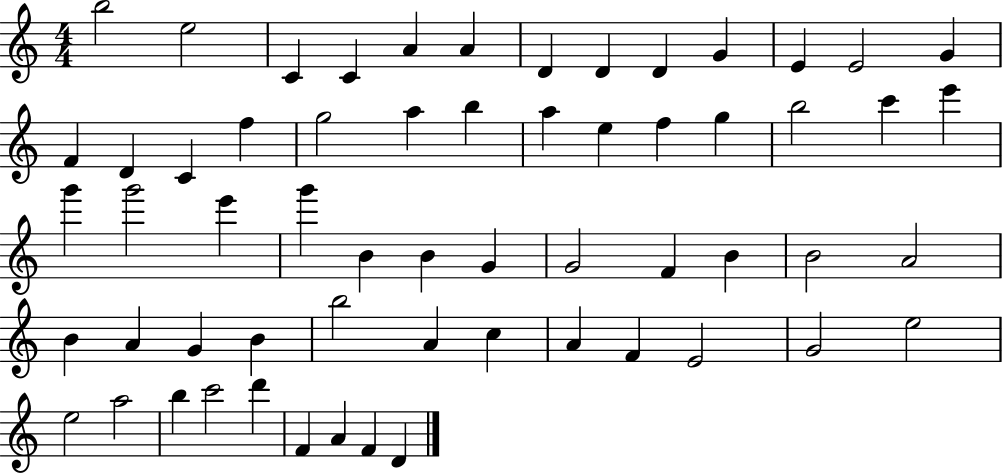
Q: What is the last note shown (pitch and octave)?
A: D4